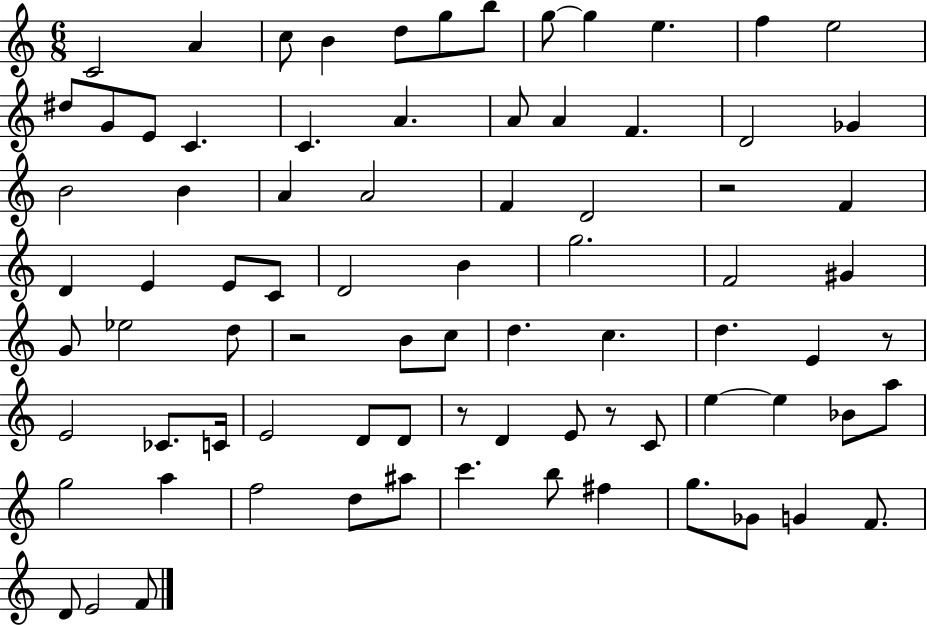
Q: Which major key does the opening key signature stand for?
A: C major